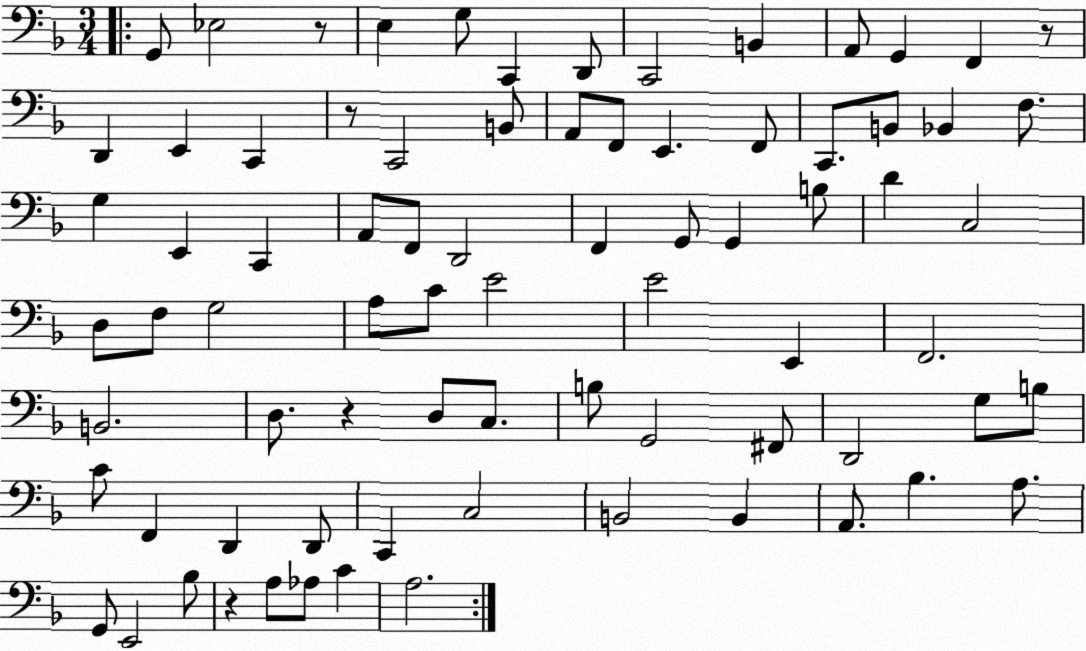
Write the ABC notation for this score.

X:1
T:
M:3/4
L:1/8
K:F clef=bass
|: G,, _E,4 z | E,2 G, C,,2 D,, | C,,4 =B,,2 | A,, G,,2 F,,2 z |
D,,2 E,,2 C,,2 | z C,,4 =B,, | A,, F,, E,,3 F,, | C,,3/2 =B,, _B,,2 F,3/2 |
G,2 E,,2 C,,2 | A,, F,, D,,4 | F,,2 G,, G,,2 =B, | D2 C,4 |
D, F, G,4 | A, C E4 | E4 E,,2 | F,,6 |
=B,,6 | D,3/2 z2 D, C,3/2 | =B, G,,4 ^F,, | D,,4 G, =B, |
C F,,2 D,,2 D,, | C,,2 C,4 | =B,,4 =B,,2 | A,,3/2 B,3 A,3/2 |
G,, E,,4 B, | z2 A, _A, C2 | A,6 :|